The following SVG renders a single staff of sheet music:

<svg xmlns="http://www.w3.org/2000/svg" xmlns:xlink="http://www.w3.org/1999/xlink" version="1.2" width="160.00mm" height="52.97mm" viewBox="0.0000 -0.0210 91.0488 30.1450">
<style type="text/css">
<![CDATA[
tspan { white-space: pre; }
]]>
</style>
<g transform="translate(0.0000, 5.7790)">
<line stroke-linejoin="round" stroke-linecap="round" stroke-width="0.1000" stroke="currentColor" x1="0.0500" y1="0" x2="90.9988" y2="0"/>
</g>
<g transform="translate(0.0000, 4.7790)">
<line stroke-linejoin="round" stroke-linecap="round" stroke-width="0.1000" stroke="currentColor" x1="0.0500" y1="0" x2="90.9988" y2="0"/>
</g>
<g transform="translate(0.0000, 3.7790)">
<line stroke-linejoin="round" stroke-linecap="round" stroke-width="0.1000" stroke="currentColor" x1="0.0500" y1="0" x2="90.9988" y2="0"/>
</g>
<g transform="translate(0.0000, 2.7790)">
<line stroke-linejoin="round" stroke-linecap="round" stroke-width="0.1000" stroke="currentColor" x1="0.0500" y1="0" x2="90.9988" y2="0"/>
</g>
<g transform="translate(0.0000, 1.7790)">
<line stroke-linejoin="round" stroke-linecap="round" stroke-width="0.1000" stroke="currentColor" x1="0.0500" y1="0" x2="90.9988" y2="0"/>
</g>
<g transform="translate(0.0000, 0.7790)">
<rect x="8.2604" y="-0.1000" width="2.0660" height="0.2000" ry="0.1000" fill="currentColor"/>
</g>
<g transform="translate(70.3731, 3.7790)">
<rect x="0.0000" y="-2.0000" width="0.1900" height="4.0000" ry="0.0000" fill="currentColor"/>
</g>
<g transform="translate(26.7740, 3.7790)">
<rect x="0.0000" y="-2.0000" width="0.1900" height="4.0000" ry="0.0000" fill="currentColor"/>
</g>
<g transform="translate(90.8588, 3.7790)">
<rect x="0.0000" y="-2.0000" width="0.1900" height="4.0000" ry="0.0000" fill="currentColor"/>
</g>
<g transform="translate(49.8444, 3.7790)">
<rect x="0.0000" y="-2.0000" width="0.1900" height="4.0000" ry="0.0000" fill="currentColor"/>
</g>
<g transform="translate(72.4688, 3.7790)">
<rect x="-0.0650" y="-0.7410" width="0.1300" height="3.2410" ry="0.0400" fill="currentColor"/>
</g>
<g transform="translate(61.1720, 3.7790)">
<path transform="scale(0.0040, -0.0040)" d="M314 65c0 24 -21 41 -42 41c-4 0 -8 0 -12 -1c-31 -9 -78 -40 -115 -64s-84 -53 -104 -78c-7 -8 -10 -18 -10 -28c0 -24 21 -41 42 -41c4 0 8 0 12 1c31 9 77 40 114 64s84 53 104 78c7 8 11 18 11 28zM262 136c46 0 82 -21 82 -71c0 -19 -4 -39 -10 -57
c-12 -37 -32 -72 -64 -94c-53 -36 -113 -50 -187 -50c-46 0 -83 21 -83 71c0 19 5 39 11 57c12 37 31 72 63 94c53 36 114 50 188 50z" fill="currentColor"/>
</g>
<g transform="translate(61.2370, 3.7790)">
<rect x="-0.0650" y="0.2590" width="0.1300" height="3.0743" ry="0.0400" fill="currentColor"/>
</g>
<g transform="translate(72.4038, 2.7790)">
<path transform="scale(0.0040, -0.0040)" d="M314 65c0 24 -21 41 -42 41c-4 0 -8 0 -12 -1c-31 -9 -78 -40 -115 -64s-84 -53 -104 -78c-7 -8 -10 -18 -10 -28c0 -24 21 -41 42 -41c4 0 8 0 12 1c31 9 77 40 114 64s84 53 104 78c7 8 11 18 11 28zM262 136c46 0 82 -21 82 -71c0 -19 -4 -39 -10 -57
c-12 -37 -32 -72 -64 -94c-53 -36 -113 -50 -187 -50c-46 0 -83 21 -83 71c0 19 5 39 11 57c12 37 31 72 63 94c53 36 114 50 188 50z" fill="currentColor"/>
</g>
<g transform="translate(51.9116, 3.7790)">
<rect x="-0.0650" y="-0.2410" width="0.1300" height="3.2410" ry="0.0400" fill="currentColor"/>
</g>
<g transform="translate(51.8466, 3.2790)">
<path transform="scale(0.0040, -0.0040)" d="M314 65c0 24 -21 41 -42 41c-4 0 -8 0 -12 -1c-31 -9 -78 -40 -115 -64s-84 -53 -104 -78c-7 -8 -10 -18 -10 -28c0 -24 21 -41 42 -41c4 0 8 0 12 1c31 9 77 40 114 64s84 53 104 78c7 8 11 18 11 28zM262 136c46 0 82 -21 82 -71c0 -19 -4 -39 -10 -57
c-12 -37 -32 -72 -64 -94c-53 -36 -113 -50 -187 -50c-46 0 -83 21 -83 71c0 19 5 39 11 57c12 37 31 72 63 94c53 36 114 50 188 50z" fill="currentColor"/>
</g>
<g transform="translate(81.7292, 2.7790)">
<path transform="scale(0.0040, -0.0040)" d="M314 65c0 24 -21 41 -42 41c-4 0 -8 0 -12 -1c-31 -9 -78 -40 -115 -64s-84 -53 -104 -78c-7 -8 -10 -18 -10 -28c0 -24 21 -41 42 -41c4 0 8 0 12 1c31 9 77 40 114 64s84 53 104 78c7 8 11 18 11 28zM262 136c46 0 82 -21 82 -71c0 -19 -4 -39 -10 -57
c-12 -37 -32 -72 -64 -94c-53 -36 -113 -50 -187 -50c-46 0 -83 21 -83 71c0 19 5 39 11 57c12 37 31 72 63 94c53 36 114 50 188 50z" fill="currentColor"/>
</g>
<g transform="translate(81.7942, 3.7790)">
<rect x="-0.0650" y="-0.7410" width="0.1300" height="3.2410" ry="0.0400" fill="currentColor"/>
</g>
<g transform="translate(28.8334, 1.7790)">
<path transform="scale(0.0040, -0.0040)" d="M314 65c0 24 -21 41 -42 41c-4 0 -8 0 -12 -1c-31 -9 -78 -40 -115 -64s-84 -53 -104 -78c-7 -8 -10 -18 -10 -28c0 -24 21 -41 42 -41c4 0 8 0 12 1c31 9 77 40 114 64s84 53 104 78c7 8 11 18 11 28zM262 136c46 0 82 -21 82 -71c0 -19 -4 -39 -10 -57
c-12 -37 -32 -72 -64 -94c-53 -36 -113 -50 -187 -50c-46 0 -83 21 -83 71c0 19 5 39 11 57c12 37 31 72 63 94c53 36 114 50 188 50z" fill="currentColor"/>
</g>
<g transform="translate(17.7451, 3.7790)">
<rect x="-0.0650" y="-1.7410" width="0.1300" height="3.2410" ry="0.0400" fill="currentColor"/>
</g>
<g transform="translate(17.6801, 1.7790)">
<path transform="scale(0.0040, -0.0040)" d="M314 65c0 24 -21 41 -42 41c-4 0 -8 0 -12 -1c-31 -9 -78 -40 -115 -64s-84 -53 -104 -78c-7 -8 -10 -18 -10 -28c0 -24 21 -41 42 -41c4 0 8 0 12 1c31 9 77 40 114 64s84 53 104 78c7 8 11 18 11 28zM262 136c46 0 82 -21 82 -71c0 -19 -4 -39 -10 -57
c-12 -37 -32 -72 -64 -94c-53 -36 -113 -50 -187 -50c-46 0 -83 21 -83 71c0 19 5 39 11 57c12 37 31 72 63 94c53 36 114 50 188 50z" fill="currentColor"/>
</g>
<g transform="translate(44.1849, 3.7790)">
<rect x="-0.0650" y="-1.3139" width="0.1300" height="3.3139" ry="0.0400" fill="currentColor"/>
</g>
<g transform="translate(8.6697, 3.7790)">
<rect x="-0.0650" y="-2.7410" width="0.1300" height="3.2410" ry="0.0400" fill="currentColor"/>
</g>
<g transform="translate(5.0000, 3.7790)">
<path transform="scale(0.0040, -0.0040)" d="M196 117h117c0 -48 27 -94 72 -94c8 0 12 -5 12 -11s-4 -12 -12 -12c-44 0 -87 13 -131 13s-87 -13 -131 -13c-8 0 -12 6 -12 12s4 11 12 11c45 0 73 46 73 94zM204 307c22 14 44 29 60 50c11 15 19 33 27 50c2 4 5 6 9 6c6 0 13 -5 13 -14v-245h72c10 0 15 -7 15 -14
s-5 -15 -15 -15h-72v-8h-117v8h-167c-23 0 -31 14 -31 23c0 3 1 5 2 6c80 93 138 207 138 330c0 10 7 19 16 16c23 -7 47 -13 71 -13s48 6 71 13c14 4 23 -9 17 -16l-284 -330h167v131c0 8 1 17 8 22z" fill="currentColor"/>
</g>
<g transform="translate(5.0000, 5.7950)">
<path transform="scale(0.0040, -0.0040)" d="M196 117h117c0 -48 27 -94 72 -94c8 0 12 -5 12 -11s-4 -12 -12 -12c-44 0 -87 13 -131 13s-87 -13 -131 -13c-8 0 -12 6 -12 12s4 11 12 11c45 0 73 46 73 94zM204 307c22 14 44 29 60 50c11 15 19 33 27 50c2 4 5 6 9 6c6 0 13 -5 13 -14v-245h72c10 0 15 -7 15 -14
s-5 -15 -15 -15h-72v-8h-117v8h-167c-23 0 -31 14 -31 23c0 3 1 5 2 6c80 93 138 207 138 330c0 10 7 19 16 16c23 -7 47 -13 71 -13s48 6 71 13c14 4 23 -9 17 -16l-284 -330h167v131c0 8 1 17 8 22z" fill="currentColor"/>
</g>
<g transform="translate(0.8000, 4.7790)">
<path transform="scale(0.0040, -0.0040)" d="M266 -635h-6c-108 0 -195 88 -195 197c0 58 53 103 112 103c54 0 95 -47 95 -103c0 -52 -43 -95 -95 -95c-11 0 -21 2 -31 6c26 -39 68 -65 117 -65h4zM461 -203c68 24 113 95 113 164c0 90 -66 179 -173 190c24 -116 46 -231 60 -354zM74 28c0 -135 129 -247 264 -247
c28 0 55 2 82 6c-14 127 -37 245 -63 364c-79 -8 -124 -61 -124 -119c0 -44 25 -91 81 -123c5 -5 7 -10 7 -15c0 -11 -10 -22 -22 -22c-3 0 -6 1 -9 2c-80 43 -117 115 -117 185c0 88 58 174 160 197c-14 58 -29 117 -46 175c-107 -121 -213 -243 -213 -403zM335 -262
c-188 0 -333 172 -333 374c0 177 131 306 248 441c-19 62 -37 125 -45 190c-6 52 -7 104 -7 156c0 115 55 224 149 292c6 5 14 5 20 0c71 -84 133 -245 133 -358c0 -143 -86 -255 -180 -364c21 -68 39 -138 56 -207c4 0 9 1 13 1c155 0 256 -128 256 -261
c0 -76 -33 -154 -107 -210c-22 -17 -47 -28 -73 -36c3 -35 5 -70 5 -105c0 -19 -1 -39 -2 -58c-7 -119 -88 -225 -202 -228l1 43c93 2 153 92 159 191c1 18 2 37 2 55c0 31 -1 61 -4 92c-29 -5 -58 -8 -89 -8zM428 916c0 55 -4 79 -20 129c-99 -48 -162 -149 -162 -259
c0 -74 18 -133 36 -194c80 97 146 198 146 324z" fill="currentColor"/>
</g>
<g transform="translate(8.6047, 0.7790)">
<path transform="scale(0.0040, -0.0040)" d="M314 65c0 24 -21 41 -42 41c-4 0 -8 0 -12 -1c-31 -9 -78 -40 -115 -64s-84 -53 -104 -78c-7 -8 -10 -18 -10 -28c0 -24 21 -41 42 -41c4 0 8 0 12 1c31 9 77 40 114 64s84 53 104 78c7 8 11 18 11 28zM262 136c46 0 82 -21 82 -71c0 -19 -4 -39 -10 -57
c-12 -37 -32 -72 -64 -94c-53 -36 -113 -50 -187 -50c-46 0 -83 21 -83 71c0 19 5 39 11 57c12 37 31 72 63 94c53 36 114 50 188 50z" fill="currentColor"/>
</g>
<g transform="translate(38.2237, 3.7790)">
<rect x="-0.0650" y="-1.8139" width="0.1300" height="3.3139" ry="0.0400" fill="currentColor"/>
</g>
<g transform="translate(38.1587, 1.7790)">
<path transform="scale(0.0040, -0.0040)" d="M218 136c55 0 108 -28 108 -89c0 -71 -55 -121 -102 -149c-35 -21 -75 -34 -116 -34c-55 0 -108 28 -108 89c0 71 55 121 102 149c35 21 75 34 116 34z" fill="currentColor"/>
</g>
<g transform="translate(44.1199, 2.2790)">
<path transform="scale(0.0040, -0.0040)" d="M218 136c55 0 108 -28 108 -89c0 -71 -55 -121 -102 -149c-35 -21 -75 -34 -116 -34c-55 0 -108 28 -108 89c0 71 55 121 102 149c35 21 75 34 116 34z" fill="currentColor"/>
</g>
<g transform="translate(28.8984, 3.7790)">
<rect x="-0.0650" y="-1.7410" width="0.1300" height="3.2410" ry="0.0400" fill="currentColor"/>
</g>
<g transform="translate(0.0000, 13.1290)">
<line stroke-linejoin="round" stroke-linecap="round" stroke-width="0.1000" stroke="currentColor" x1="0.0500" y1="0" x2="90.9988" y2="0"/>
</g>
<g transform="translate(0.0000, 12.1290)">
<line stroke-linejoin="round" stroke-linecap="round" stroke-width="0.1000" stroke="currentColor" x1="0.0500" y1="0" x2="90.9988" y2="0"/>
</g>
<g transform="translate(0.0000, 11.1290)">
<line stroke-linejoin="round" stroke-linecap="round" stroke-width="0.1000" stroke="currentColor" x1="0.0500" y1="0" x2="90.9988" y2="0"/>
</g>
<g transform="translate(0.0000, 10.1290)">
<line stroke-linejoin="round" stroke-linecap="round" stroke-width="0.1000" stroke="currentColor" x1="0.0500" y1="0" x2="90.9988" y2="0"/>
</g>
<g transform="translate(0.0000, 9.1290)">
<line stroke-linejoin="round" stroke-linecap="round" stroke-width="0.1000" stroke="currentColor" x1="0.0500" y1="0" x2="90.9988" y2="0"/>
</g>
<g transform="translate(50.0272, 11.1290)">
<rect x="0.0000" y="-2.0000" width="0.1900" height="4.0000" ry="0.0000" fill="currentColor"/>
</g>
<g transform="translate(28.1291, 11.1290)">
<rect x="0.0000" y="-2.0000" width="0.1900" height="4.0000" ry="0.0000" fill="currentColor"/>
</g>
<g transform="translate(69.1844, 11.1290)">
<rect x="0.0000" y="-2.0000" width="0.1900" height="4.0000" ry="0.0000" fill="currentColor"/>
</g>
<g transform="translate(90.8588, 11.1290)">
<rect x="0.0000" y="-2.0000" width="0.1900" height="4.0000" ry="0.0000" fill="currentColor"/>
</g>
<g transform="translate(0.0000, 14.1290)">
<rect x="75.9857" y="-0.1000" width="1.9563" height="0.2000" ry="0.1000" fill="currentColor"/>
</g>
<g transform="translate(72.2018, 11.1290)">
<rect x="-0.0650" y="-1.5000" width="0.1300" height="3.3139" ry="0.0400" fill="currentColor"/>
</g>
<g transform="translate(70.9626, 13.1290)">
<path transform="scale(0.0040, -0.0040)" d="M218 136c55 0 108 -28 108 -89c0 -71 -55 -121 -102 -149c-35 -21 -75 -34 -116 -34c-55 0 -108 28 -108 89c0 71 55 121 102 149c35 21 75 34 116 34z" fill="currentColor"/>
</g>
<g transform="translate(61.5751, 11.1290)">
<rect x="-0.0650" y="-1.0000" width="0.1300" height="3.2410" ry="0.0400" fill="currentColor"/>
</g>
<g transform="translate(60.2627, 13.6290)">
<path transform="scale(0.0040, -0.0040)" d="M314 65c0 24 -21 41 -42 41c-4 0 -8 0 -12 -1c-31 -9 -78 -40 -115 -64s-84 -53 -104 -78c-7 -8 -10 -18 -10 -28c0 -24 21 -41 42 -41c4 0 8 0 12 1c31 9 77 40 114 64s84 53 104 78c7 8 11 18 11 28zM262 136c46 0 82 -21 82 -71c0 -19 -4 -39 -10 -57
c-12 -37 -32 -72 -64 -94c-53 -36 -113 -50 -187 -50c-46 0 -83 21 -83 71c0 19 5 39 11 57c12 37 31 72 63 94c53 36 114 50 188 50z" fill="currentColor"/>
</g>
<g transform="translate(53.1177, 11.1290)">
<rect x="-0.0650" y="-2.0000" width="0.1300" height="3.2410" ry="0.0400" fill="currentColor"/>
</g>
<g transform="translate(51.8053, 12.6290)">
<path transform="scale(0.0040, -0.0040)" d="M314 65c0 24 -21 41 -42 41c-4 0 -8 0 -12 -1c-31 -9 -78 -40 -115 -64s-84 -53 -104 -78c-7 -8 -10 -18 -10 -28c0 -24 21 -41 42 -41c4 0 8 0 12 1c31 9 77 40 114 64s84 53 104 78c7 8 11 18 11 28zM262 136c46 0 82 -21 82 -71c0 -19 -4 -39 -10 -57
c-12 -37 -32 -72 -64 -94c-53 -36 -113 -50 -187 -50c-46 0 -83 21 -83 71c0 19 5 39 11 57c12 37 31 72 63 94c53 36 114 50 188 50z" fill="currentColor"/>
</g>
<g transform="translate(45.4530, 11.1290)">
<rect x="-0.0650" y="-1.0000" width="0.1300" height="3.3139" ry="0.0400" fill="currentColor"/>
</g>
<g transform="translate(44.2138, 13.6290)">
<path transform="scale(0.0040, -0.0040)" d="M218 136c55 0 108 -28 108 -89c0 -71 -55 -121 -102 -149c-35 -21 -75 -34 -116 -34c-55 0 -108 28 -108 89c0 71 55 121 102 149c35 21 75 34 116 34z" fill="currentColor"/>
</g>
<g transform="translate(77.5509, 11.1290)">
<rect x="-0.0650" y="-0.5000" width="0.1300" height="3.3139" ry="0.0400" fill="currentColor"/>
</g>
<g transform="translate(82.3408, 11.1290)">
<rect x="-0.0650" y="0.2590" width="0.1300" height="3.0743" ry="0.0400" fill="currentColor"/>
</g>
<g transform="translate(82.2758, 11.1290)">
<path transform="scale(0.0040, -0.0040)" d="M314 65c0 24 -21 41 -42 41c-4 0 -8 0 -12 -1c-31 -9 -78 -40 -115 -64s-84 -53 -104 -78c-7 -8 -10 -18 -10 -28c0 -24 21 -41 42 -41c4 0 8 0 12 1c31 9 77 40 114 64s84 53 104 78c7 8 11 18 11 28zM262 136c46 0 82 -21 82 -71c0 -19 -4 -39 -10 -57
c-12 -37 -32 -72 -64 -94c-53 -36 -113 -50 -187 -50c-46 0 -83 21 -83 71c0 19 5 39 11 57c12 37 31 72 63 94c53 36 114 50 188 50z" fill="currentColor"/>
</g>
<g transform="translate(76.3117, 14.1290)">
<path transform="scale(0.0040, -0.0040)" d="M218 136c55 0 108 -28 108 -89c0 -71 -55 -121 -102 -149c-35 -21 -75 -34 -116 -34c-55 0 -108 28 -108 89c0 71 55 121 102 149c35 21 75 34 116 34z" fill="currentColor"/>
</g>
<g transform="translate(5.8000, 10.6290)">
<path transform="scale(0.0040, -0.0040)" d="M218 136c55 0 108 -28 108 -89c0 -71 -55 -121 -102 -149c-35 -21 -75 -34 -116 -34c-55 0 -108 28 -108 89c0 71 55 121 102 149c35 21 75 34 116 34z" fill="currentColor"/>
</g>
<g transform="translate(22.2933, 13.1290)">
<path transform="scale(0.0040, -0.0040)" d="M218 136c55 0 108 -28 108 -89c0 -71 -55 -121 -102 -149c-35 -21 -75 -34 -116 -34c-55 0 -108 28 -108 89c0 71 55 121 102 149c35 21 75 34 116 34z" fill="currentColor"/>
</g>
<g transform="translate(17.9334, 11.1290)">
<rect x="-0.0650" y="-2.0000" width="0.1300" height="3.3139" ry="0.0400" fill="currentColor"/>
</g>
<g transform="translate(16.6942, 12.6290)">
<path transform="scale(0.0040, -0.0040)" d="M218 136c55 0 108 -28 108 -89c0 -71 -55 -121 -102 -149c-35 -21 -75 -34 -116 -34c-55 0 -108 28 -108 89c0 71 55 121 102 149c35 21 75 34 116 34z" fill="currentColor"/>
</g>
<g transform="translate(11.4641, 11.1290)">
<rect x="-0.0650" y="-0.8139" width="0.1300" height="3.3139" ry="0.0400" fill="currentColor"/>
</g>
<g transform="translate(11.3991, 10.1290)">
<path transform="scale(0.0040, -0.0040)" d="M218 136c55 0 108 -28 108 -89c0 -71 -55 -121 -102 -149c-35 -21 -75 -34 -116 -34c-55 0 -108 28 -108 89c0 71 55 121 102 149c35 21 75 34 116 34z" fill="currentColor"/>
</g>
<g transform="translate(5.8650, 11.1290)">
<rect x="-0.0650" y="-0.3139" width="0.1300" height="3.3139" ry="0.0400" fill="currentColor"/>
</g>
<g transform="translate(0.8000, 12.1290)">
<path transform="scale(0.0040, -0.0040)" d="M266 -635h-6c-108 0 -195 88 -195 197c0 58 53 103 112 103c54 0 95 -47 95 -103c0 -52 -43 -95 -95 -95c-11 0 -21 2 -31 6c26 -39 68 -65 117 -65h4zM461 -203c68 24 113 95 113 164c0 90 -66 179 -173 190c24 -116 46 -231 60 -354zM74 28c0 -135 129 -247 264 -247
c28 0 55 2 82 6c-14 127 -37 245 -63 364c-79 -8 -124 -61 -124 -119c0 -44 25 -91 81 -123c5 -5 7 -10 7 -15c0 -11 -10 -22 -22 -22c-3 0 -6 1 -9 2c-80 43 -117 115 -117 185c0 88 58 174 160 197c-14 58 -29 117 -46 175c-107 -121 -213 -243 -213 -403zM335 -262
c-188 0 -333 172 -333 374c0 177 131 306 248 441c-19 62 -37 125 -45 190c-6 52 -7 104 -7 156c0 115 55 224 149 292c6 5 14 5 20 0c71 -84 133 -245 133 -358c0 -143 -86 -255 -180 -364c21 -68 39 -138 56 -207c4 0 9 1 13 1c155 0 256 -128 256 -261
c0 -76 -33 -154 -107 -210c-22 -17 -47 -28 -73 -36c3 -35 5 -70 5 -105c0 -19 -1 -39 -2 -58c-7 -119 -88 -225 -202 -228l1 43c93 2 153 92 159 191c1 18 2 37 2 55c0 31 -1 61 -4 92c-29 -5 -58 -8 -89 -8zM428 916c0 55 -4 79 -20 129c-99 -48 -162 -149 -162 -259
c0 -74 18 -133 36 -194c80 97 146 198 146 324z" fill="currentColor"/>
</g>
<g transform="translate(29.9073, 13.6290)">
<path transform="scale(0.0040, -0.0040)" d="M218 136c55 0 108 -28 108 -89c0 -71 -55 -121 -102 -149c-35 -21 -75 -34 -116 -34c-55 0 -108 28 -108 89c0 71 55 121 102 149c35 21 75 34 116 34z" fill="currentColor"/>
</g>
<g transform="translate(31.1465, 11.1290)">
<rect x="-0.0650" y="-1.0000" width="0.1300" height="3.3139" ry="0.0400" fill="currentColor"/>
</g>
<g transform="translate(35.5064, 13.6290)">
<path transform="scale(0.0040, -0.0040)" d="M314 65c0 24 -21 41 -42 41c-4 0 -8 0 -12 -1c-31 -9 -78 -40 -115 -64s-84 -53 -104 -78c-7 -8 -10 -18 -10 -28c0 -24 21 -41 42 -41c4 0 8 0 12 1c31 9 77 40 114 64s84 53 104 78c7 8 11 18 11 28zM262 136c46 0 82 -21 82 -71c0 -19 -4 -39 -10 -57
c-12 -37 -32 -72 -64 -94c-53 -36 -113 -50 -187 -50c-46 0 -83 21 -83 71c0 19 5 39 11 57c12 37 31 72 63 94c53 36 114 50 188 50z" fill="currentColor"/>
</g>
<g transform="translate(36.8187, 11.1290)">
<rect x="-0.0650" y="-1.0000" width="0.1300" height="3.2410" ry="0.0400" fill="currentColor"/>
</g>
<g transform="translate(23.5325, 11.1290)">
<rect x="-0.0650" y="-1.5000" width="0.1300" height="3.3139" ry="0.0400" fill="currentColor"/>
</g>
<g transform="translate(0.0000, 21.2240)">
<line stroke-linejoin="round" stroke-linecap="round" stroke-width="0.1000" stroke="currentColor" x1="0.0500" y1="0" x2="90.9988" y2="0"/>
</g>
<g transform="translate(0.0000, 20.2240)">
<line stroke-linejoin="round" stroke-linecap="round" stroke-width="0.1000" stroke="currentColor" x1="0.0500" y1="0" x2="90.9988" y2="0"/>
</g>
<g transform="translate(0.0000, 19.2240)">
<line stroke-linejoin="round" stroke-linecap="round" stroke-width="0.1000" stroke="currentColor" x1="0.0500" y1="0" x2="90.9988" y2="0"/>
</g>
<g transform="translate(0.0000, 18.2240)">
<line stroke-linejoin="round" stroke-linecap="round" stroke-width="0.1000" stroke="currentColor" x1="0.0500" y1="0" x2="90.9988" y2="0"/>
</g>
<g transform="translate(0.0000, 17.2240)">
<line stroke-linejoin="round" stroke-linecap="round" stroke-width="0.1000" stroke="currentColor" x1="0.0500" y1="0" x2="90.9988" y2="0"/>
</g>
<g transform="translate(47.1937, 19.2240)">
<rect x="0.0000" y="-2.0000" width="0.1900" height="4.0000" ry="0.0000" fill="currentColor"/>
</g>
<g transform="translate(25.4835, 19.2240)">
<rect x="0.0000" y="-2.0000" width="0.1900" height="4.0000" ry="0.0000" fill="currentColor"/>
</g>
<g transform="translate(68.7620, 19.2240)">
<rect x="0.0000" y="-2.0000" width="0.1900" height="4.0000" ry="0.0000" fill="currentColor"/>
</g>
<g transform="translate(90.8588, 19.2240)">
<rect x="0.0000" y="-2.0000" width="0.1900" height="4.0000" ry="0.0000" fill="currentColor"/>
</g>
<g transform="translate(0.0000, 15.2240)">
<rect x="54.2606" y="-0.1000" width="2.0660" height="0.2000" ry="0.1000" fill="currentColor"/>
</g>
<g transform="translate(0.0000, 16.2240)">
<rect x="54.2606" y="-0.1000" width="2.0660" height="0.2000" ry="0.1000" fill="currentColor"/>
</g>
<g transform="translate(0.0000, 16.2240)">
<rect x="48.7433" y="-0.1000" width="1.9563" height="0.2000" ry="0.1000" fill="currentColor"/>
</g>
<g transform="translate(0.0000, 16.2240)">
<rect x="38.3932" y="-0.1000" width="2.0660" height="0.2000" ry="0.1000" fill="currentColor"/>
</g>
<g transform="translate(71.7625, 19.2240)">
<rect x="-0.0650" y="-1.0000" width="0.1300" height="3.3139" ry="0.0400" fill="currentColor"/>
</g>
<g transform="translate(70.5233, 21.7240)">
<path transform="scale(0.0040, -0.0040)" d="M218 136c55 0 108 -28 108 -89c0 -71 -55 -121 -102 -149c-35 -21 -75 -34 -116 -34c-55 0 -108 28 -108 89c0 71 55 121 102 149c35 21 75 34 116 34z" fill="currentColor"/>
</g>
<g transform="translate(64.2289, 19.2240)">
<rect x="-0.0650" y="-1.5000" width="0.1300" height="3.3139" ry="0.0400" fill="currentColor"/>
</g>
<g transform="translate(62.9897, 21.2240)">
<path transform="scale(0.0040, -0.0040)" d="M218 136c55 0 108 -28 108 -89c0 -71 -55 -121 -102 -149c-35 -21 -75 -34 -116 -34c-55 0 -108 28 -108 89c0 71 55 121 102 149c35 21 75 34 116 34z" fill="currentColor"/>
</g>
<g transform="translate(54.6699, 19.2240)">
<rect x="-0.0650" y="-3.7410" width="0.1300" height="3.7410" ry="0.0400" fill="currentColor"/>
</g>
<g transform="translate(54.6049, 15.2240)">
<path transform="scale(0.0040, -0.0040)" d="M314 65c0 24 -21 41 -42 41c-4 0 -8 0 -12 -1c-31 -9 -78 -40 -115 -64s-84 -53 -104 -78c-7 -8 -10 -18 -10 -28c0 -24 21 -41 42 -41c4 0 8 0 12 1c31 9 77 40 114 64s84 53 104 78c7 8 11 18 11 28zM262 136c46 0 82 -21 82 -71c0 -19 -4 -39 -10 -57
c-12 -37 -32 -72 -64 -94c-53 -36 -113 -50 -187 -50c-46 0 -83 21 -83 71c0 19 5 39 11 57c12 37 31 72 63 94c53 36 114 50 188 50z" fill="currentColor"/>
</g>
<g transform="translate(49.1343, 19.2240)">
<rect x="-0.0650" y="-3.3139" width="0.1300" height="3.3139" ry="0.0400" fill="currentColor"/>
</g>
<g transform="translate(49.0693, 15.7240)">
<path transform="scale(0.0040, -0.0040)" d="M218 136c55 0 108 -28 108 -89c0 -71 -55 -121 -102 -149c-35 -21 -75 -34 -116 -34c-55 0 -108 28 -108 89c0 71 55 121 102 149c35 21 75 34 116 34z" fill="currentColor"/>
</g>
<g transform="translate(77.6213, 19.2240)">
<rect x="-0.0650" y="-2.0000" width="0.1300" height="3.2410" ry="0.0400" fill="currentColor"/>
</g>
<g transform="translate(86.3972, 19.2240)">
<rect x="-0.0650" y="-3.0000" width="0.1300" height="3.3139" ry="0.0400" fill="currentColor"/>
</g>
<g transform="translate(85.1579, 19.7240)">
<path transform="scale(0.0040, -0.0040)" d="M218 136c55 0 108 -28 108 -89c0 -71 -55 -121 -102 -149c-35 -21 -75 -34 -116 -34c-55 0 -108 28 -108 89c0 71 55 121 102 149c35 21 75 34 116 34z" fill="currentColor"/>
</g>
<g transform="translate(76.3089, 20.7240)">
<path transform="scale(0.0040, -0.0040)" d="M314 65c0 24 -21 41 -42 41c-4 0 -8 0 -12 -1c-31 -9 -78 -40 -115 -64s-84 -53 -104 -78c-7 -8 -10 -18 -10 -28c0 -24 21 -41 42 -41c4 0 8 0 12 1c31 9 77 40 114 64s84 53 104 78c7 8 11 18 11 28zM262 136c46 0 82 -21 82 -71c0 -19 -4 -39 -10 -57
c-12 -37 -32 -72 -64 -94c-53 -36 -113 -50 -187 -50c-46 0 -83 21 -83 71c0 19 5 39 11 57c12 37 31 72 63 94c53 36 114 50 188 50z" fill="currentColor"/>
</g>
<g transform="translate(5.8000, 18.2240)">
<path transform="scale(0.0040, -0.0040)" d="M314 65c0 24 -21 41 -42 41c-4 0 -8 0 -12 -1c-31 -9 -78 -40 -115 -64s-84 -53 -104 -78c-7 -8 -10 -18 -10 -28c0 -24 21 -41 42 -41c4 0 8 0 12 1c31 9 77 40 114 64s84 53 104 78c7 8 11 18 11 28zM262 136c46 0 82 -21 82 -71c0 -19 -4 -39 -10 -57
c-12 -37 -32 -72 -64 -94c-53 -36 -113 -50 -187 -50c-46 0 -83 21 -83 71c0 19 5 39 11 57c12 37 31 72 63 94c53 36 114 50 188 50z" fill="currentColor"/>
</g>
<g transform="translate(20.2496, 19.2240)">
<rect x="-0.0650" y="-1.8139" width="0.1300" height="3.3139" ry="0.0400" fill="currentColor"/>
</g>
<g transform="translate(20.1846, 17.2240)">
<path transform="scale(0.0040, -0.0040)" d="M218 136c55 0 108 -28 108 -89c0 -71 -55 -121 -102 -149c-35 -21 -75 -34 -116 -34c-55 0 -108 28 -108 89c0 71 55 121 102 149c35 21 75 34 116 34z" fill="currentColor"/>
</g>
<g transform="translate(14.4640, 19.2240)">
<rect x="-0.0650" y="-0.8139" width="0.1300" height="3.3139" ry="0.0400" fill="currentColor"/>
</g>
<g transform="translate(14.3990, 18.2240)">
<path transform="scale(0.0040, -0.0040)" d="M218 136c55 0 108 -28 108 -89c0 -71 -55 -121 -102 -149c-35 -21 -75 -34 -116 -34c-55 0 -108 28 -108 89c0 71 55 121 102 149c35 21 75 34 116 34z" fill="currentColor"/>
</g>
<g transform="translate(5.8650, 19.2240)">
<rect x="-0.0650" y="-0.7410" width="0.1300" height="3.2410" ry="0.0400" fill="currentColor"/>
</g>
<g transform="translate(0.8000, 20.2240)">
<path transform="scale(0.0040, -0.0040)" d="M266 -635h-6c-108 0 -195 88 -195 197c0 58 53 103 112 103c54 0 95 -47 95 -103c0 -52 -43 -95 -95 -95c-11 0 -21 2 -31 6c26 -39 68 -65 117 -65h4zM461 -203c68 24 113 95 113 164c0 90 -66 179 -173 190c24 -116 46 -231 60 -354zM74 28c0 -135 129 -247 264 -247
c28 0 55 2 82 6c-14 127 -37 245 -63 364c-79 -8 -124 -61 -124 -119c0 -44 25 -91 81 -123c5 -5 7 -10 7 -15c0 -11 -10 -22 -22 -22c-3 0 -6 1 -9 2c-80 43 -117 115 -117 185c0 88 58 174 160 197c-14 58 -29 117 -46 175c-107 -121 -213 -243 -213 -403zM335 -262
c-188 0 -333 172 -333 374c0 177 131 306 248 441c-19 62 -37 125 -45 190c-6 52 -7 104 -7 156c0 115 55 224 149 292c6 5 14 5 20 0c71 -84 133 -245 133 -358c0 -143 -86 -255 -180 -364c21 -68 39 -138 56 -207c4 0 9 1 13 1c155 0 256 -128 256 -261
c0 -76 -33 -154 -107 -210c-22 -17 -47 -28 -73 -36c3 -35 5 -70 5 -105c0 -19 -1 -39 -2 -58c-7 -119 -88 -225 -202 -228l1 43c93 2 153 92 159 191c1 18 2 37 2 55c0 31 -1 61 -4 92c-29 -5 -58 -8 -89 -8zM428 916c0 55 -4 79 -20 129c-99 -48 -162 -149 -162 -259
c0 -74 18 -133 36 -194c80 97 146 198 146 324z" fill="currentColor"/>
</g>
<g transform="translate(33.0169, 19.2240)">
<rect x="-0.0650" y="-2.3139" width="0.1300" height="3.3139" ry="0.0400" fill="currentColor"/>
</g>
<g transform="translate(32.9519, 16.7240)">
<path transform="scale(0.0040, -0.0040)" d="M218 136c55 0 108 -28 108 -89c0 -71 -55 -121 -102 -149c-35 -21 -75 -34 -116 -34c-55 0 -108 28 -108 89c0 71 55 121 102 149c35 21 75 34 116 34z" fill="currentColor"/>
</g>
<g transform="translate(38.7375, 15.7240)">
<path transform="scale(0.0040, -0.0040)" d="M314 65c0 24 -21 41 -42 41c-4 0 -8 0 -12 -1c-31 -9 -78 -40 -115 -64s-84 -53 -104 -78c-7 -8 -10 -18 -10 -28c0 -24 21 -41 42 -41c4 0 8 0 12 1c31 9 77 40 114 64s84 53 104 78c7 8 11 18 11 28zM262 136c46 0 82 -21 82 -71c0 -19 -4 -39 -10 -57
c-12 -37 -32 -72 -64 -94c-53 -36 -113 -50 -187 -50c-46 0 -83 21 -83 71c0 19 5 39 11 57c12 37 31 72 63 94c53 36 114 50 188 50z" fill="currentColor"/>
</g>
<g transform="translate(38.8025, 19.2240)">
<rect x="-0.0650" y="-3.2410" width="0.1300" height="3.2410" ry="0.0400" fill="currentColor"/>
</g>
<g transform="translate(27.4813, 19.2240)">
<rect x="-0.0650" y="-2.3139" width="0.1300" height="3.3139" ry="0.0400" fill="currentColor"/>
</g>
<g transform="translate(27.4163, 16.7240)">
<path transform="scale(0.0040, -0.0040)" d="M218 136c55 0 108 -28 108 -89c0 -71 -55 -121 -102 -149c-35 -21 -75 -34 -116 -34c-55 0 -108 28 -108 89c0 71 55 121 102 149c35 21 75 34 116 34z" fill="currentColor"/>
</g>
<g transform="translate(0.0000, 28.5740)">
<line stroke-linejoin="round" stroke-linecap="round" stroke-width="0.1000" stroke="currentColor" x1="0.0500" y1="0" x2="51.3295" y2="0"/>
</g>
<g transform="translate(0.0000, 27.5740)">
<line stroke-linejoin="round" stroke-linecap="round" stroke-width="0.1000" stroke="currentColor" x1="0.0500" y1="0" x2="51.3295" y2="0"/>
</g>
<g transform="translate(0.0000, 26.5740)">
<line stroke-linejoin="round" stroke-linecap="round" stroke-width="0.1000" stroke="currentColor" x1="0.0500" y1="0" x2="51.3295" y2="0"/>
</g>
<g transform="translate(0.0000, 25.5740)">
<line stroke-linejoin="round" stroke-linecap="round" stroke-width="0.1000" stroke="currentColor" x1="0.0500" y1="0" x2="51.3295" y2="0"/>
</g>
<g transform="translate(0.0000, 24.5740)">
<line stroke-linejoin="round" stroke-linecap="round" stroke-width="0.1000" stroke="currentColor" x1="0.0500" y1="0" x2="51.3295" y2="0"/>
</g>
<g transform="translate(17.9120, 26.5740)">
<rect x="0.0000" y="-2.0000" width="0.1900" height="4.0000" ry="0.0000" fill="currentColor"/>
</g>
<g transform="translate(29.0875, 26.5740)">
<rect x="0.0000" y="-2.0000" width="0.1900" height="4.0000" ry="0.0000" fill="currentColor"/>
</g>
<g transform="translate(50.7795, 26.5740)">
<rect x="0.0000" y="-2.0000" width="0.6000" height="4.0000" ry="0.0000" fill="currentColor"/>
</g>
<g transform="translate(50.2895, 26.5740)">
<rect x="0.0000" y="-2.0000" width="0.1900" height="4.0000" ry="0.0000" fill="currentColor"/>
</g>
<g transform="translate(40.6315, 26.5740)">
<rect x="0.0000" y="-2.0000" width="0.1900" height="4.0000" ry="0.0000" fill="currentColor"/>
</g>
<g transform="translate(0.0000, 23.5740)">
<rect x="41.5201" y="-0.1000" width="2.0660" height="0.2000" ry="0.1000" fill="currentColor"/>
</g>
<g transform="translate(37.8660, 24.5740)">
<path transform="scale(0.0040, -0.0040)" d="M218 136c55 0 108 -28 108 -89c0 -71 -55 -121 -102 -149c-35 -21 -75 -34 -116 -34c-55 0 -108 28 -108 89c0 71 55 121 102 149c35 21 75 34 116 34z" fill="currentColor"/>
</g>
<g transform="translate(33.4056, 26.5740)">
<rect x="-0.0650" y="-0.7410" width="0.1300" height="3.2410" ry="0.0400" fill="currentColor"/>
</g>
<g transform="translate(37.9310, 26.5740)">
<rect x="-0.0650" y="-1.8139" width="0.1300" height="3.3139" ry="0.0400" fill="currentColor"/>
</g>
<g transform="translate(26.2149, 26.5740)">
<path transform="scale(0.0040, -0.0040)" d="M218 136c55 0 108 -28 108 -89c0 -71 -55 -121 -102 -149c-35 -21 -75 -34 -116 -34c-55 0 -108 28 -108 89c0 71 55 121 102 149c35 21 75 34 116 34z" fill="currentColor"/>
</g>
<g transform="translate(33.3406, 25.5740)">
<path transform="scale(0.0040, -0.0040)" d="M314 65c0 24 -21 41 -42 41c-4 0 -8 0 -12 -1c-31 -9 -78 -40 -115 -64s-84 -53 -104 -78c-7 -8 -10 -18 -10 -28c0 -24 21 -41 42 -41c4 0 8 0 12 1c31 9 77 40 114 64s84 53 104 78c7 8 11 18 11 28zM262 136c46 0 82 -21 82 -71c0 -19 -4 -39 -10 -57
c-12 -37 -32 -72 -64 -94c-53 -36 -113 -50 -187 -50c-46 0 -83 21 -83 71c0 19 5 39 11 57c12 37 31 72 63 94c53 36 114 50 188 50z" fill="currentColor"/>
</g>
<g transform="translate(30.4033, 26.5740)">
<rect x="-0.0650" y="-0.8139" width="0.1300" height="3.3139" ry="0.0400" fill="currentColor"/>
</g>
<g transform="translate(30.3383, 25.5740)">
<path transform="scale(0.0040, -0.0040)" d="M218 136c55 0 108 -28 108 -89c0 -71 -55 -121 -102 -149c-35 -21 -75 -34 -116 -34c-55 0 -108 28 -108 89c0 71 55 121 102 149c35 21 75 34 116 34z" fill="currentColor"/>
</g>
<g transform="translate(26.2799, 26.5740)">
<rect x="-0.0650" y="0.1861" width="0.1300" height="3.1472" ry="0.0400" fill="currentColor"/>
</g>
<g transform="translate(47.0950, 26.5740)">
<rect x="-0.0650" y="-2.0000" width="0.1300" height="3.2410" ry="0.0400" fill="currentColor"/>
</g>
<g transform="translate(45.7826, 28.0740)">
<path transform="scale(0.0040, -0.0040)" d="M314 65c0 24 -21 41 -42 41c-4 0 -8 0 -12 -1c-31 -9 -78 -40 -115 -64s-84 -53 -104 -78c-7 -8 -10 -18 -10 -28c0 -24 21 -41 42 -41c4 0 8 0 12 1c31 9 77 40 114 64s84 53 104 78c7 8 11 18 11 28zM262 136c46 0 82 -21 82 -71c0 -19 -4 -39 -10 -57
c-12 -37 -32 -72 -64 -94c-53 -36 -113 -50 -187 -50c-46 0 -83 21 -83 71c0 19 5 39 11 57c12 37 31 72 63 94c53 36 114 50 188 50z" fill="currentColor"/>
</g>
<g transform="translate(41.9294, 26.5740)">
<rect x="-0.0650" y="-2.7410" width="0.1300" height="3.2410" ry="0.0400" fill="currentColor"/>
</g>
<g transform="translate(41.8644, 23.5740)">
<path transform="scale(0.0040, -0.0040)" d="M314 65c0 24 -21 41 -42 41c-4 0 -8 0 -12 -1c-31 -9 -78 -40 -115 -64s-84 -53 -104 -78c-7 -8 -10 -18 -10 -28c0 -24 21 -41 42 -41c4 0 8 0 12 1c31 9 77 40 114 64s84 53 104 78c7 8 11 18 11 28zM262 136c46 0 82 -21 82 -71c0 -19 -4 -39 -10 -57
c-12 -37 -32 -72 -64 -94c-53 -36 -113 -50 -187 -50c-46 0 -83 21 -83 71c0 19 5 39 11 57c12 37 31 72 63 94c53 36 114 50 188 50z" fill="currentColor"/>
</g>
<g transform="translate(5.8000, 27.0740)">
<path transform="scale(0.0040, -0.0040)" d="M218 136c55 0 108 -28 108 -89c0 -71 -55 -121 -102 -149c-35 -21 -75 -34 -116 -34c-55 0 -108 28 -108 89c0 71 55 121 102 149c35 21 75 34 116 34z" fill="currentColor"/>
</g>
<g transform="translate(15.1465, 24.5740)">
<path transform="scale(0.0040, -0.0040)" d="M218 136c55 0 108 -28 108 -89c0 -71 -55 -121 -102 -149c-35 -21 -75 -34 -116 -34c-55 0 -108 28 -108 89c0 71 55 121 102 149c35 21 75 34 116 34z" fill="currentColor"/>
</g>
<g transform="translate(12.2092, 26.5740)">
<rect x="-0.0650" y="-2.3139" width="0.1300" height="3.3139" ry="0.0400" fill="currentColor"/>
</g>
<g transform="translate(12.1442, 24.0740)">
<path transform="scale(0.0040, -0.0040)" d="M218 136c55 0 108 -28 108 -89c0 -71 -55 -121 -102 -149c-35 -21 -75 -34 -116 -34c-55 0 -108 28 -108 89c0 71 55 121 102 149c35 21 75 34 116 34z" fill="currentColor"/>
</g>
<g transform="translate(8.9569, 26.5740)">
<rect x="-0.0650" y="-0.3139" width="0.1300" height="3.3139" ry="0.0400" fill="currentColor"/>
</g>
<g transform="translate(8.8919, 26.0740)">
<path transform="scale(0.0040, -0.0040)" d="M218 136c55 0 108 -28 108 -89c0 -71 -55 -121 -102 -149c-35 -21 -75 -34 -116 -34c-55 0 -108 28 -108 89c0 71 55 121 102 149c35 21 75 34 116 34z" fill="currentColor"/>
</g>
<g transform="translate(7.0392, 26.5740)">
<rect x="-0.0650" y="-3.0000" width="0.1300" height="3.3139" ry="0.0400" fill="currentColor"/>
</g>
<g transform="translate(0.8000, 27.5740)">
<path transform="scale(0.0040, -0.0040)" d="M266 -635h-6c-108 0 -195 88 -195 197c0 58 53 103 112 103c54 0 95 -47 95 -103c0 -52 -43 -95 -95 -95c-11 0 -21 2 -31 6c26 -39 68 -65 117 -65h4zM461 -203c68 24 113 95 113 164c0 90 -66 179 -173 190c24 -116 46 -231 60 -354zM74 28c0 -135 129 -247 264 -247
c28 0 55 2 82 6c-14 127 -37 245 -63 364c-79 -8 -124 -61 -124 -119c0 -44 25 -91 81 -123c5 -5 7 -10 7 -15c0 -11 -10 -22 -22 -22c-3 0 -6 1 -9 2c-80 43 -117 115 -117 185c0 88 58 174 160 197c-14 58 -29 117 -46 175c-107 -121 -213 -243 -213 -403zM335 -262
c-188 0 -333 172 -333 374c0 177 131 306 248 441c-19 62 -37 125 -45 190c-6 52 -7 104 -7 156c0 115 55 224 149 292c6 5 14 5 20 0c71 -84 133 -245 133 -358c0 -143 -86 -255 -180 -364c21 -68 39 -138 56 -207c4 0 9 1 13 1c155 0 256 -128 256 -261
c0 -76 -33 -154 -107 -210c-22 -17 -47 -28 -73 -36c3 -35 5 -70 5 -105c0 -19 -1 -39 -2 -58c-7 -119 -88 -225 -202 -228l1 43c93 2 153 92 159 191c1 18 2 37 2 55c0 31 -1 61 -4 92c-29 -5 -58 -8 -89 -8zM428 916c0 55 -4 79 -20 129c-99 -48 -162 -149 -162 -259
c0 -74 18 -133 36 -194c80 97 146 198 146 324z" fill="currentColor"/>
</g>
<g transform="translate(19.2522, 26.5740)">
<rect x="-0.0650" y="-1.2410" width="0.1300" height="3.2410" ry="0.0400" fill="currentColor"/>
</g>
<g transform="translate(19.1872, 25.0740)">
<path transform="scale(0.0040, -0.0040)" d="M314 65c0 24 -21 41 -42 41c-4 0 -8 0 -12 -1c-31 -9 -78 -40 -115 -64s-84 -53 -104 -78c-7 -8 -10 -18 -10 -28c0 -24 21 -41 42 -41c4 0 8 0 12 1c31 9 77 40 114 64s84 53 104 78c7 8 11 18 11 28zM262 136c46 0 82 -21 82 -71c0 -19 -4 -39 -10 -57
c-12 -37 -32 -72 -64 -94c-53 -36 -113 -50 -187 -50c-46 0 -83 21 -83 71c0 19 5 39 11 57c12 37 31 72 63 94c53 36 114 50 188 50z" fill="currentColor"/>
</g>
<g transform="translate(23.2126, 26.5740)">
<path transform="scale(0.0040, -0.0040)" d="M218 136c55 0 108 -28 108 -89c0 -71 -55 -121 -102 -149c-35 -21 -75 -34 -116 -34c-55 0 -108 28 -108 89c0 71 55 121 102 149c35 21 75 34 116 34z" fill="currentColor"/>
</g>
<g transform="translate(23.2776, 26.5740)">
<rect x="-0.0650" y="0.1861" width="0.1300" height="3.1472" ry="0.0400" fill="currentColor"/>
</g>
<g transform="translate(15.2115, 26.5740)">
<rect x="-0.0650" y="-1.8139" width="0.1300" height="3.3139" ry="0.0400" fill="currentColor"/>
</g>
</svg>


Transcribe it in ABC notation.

X:1
T:
M:4/4
L:1/8
K:C
a4 f4 | f4 f2 e2 | c4 B4 | d4 d4 |
c2 d2 F2 E2 | D2 D4 D2 | F4 D4 | E2 C2 B4 |
d4 d2 f2 | g2 g2 b4 | b2 c'4 E2 | D2 F4 A2 |
A2 c2 g2 f2 | e4 B2 B2 | d2 d4 f2 | a4 F4 |]